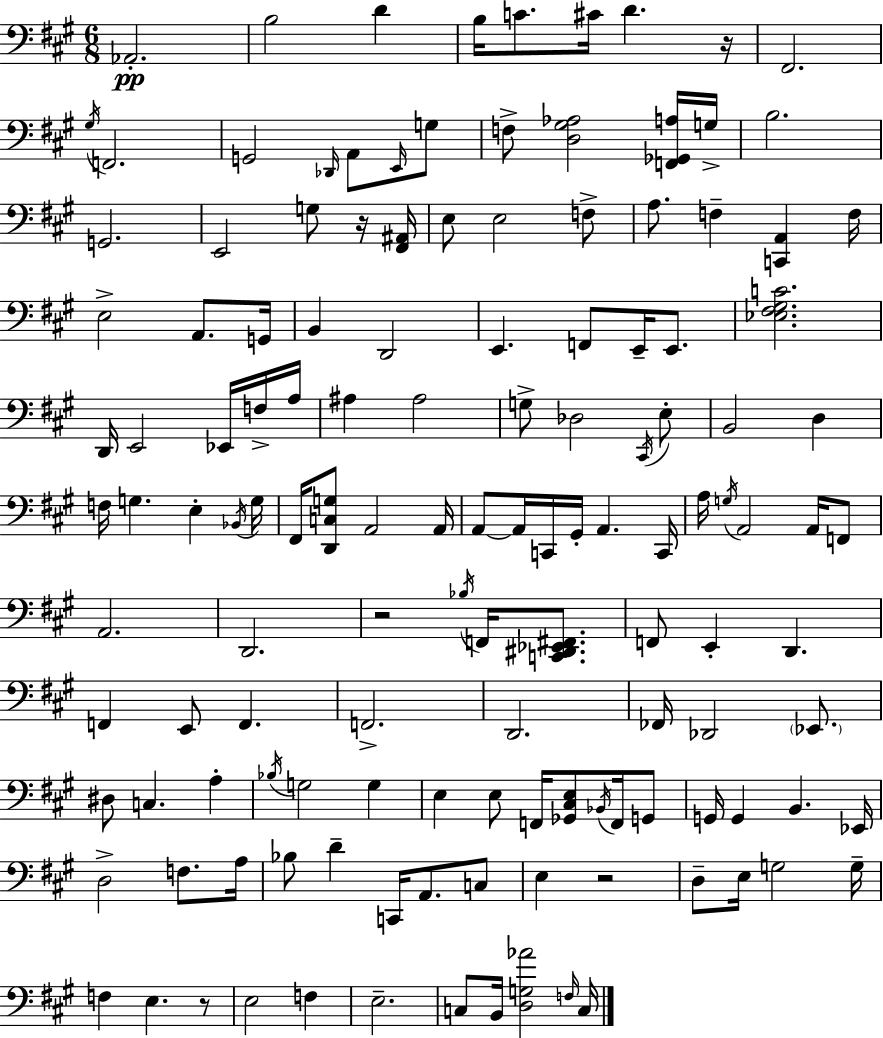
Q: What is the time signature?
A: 6/8